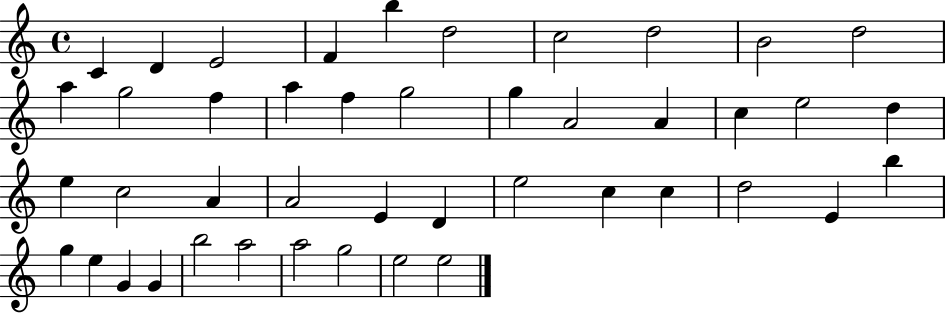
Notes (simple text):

C4/q D4/q E4/h F4/q B5/q D5/h C5/h D5/h B4/h D5/h A5/q G5/h F5/q A5/q F5/q G5/h G5/q A4/h A4/q C5/q E5/h D5/q E5/q C5/h A4/q A4/h E4/q D4/q E5/h C5/q C5/q D5/h E4/q B5/q G5/q E5/q G4/q G4/q B5/h A5/h A5/h G5/h E5/h E5/h